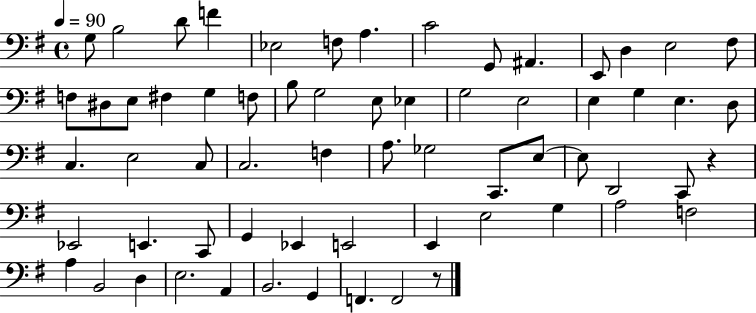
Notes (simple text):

G3/e B3/h D4/e F4/q Eb3/h F3/e A3/q. C4/h G2/e A#2/q. E2/e D3/q E3/h F#3/e F3/e D#3/e E3/e F#3/q G3/q F3/e B3/e G3/h E3/e Eb3/q G3/h E3/h E3/q G3/q E3/q. D3/e C3/q. E3/h C3/e C3/h. F3/q A3/e. Gb3/h C2/e. E3/e E3/e D2/h C2/e R/q Eb2/h E2/q. C2/e G2/q Eb2/q E2/h E2/q E3/h G3/q A3/h F3/h A3/q B2/h D3/q E3/h. A2/q B2/h. G2/q F2/q. F2/h R/e